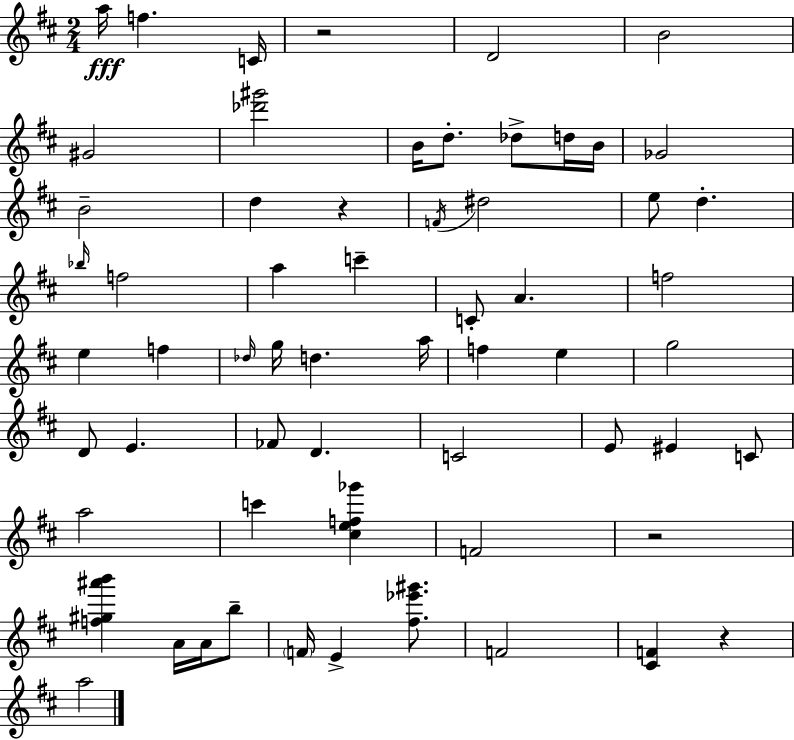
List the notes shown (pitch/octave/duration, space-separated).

A5/s F5/q. C4/s R/h D4/h B4/h G#4/h [Db6,G#6]/h B4/s D5/e. Db5/e D5/s B4/s Gb4/h B4/h D5/q R/q {F4/s} D#5/h E5/e D5/q. {Bb5/s} F5/h A5/q C6/q C4/e A4/q. F5/h E5/q F5/q {Db5/s} G5/s D5/q. A5/s F5/q E5/q G5/h D4/e E4/q. Fb4/e D4/q. C4/h E4/e E#4/q C4/e A5/h C6/q [C#5,E5,F5,Gb6]/q F4/h R/h [F5,G#5,A#6,B6]/q A4/s A4/s B5/e F4/s E4/q [F#5,Eb6,G#6]/e. F4/h [C#4,F4]/q R/q A5/h